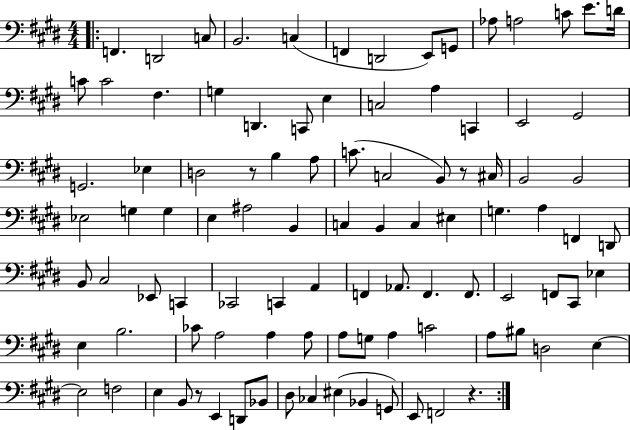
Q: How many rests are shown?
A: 4